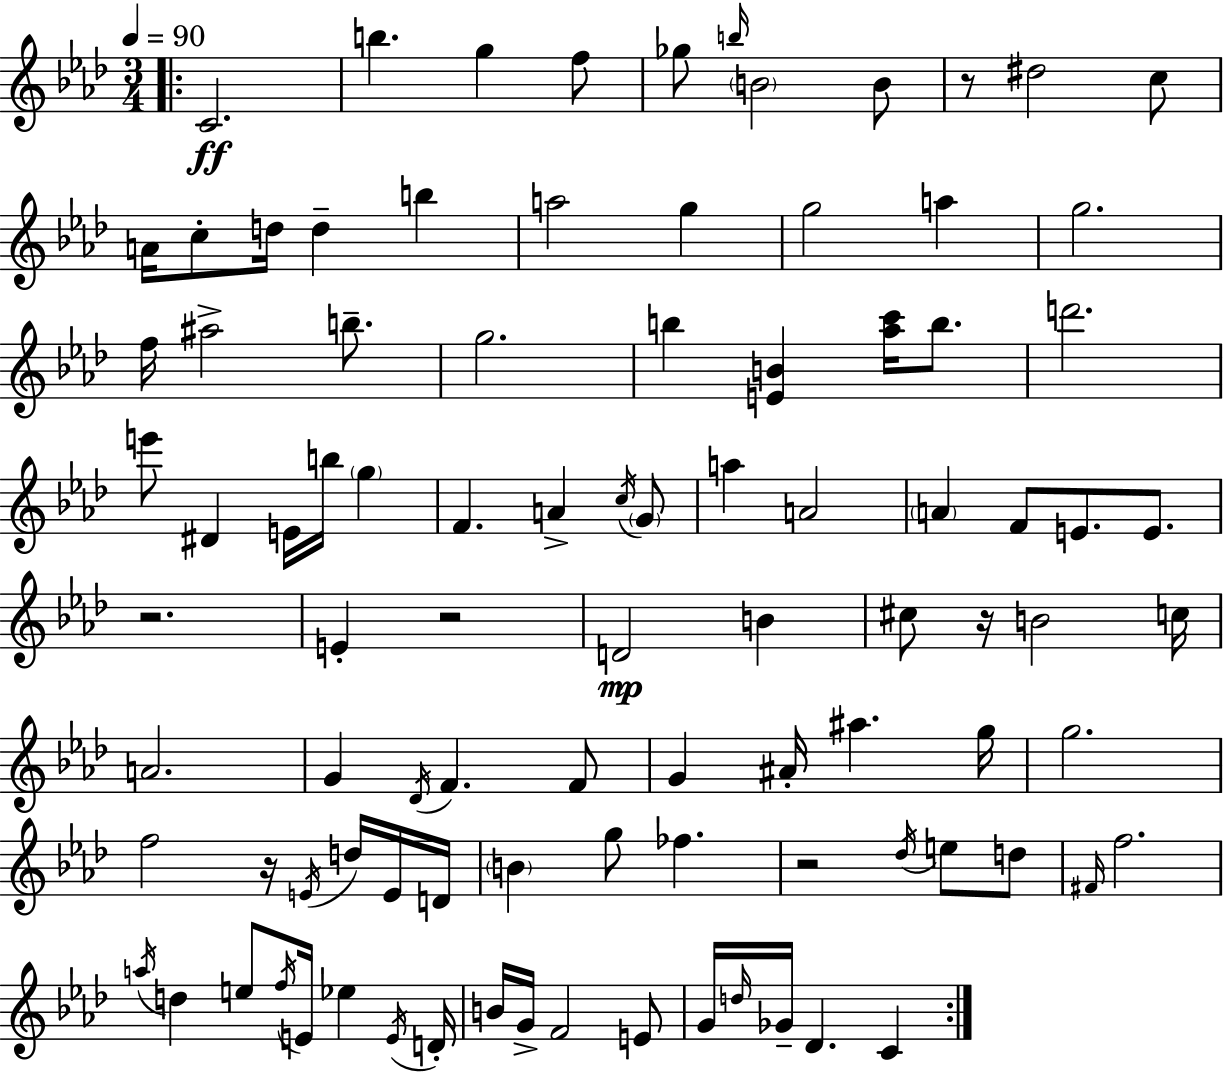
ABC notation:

X:1
T:
M:3/4
L:1/8
Q:1/4=90
K:Ab
|: !ff!C6 | =b3 g2 f | _g {=b/2} =B4 =B | z ^d4 c |
=A/2 .c =d/2 !tenuto!=d2 =b2 | =a4 g2 | g4 =a2 | g6 |
f/2 !accent!^a4 !tenuto!=b3/2 | g6 | =b2 [=E=B]2 [ac']/2 =b3/2 | =d'6 |
=e' ^D2 =E/2 =b/2 g2 | F3 !accent!=A2 {/c/2} G | =a2 =A4 | =A2 F =E3/2 =E3/2 |
z6 | .=E2 z4 | !mp!=D4 =B2 | ^c z/2 =B4 =c/2 |
=A6 | G2 {/D/2} F3 F | G2 .^A/2 ^a3 g/2 | g6 |
f4 z/2 {/=E/2} =d/2 =E/2 =D/2 | =B2 g _f3 | z4 {/d/2} =e =d | {^F/2} =f6 |
{/=a/2} =d2 =e {/f/2} =E/2 _e2 {/=E/2} .=D/2 | =B/2 !accent!G/2 F4 =E | G/2 {=d/2} !tenuto!_G/2 _D3 C2 :|